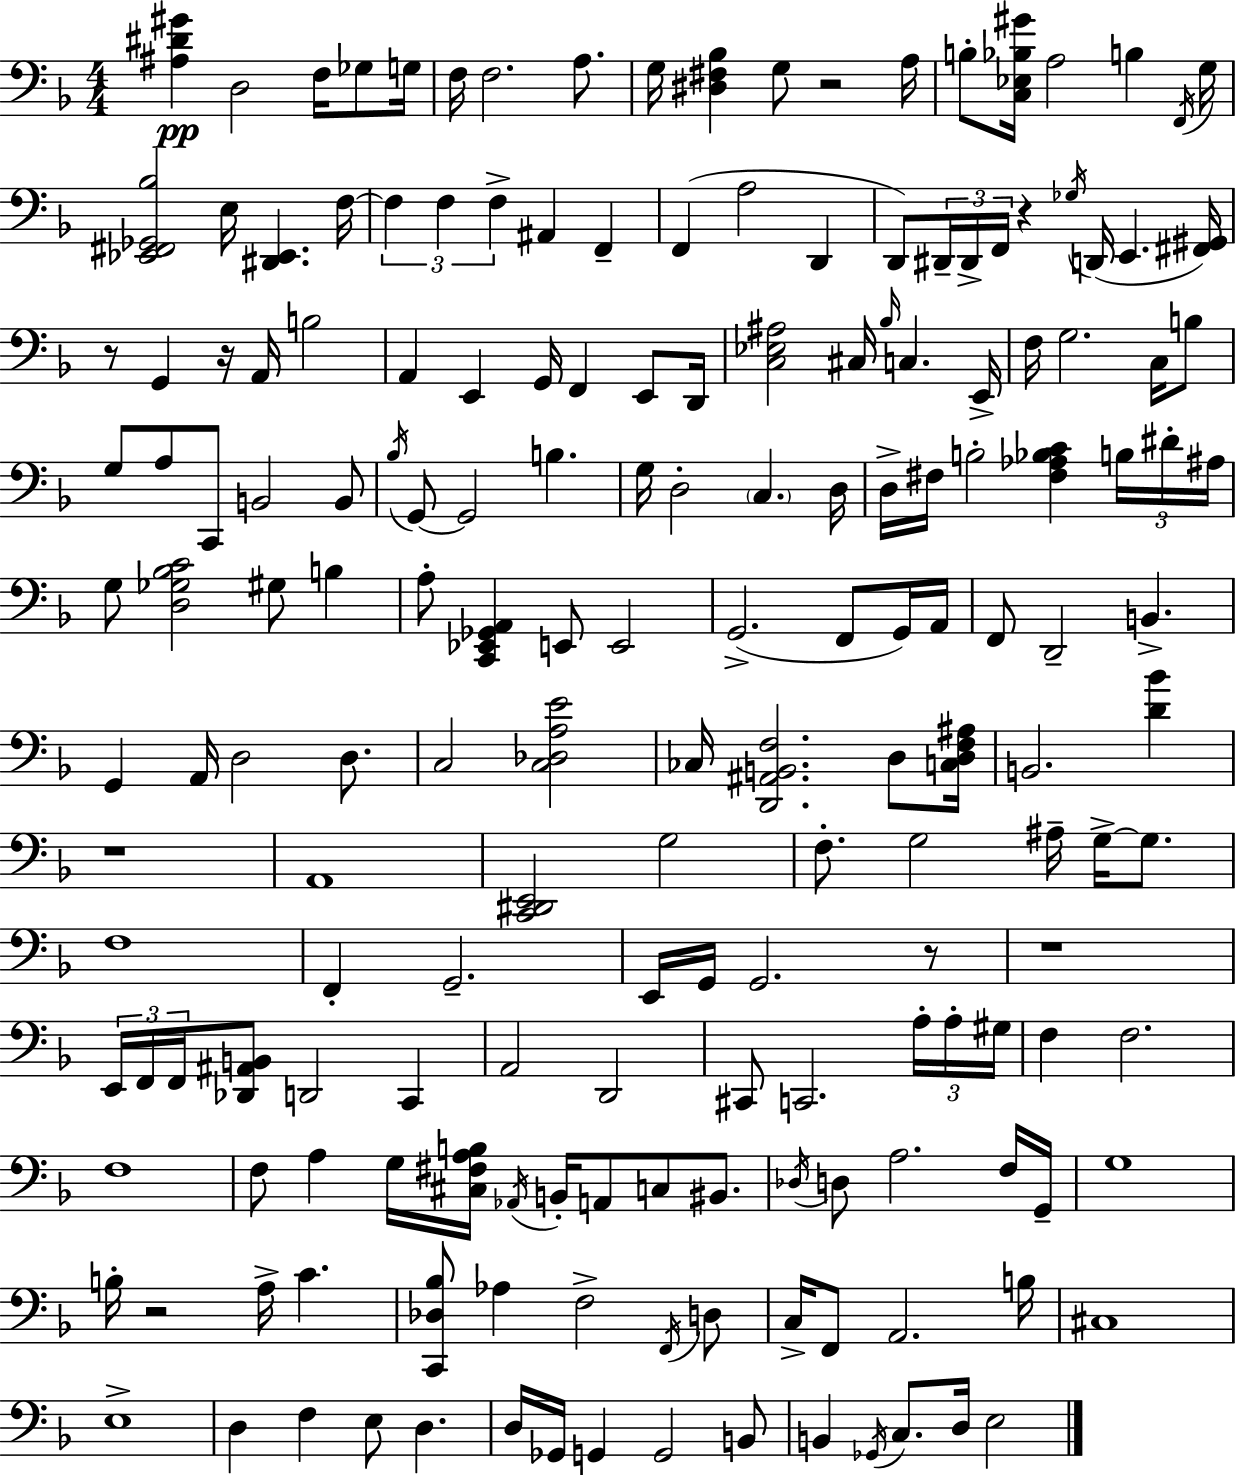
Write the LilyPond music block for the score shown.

{
  \clef bass
  \numericTimeSignature
  \time 4/4
  \key d \minor
  <ais dis' gis'>4\pp d2 f16 ges8 g16 | f16 f2. a8. | g16 <dis fis bes>4 g8 r2 a16 | b8-. <c ees bes gis'>16 a2 b4 \acciaccatura { f,16 } g16 | \break <ees, fis, ges, bes>2 e16 <dis, ees,>4. f16~ | \tuplet 3/2 { f4 f4 f4-> } ais,4 f,4-- | f,4( a2 d,4 | d,8) \tuplet 3/2 { dis,16-- dis,16-> f,16 } r4 \acciaccatura { ges16 }( d,16 e,4. <fis, gis,>16) | \break r8 g,4 r16 a,16 b2 | a,4 e,4 g,16 f,4 e,8 d,16 | <c ees ais>2 cis16 \grace { bes16 } c4. e,16-> | f16 g2. c16 b8 | \break g8 a8 c,8 b,2 b,8 | \acciaccatura { bes16 } g,8~ g,2 b4. | g16 d2-. \parenthesize c4. d16 | d16-> fis16 b2-. <fis aes bes c'>4 \tuplet 3/2 { b16 dis'16-. ais16 } | \break g8 <d ges bes c'>2 gis8 b4 | a8-. <c, ees, ges, a,>4 e,8 e,2 | g,2.->( f,8 g,16) a,16 | f,8 d,2-- b,4.-> | \break g,4 a,16 d2 d8. | c2 <c des a e'>2 | ces16 <d, ais, b, f>2. d8 <c d f ais>16 | b,2. <d' bes'>4 | \break r1 | a,1 | <c, dis, e,>2 g2 | f8.-. g2 ais16-- g16->~ g8. | \break f1 | f,4-. g,2.-- | e,16 g,16 g,2. r8 | r1 | \break \tuplet 3/2 { e,16 f,16 f,16 } <des, ais, b,>8 d,2 c,4 | a,2 d,2 | cis,8 c,2. \tuplet 3/2 { a16-. a16-. gis16 } | f4 f2. | \break f1 | f8 a4 g16 <cis fis a b>16 \acciaccatura { aes,16 } b,16-. a,8 c8 bis,8. | \acciaccatura { des16 } d8 a2. f16 g,16-- | g1 | \break b16-. r2 a16-> c'4. | <c, des bes>8 aes4 f2-> \acciaccatura { f,16 } d8 | c16-> f,8 a,2. b16 | cis1 | \break e1-> | d4 f4 e8 d4. | d16 ges,16 g,4 g,2 b,8 | b,4 \acciaccatura { ges,16 } c8. d16 e2 | \break \bar "|."
}